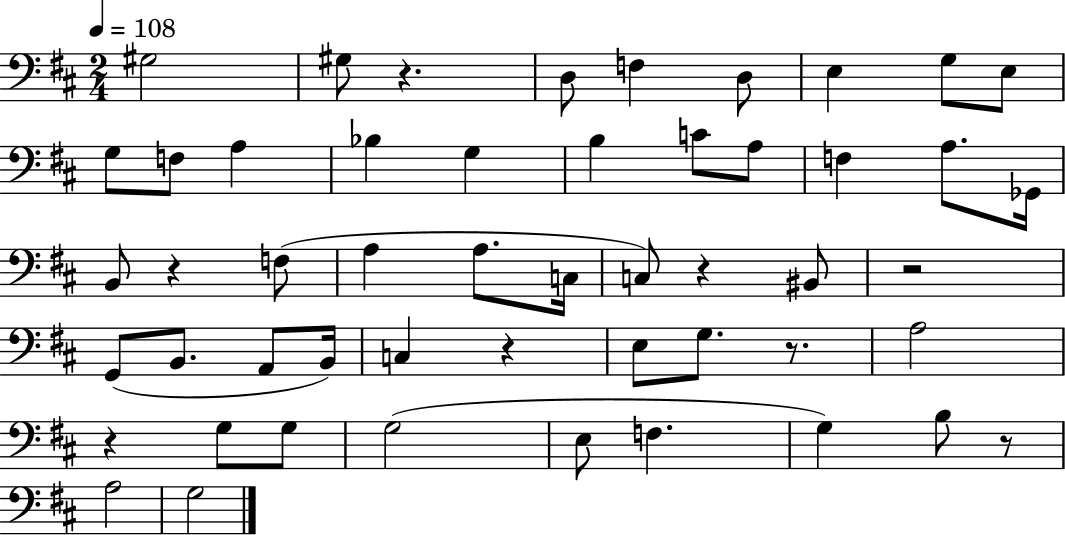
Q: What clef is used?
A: bass